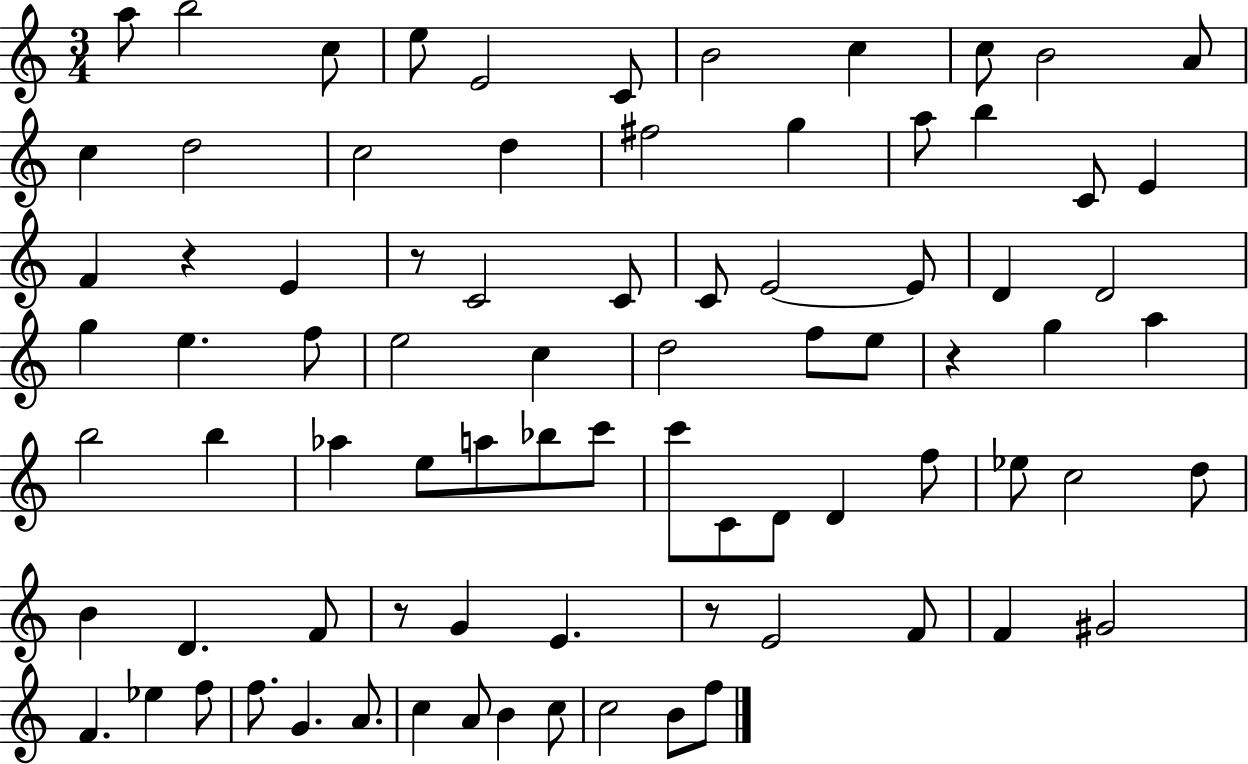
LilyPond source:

{
  \clef treble
  \numericTimeSignature
  \time 3/4
  \key c \major
  a''8 b''2 c''8 | e''8 e'2 c'8 | b'2 c''4 | c''8 b'2 a'8 | \break c''4 d''2 | c''2 d''4 | fis''2 g''4 | a''8 b''4 c'8 e'4 | \break f'4 r4 e'4 | r8 c'2 c'8 | c'8 e'2~ e'8 | d'4 d'2 | \break g''4 e''4. f''8 | e''2 c''4 | d''2 f''8 e''8 | r4 g''4 a''4 | \break b''2 b''4 | aes''4 e''8 a''8 bes''8 c'''8 | c'''8 c'8 d'8 d'4 f''8 | ees''8 c''2 d''8 | \break b'4 d'4. f'8 | r8 g'4 e'4. | r8 e'2 f'8 | f'4 gis'2 | \break f'4. ees''4 f''8 | f''8. g'4. a'8. | c''4 a'8 b'4 c''8 | c''2 b'8 f''8 | \break \bar "|."
}